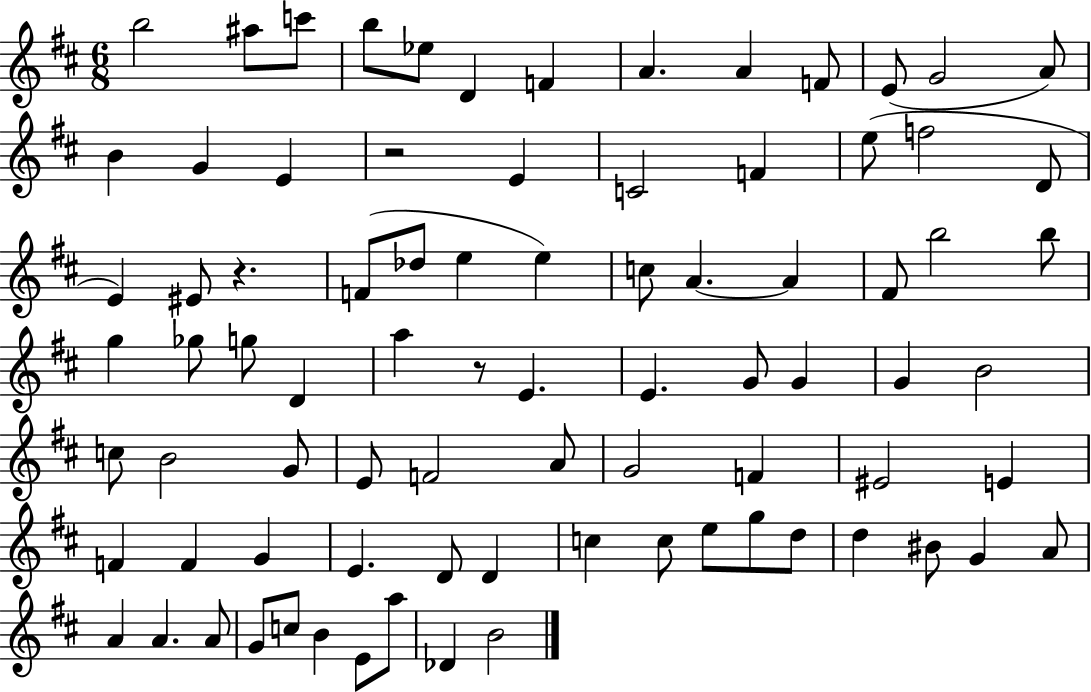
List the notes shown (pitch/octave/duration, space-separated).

B5/h A#5/e C6/e B5/e Eb5/e D4/q F4/q A4/q. A4/q F4/e E4/e G4/h A4/e B4/q G4/q E4/q R/h E4/q C4/h F4/q E5/e F5/h D4/e E4/q E#4/e R/q. F4/e Db5/e E5/q E5/q C5/e A4/q. A4/q F#4/e B5/h B5/e G5/q Gb5/e G5/e D4/q A5/q R/e E4/q. E4/q. G4/e G4/q G4/q B4/h C5/e B4/h G4/e E4/e F4/h A4/e G4/h F4/q E#4/h E4/q F4/q F4/q G4/q E4/q. D4/e D4/q C5/q C5/e E5/e G5/e D5/e D5/q B#4/e G4/q A4/e A4/q A4/q. A4/e G4/e C5/e B4/q E4/e A5/e Db4/q B4/h